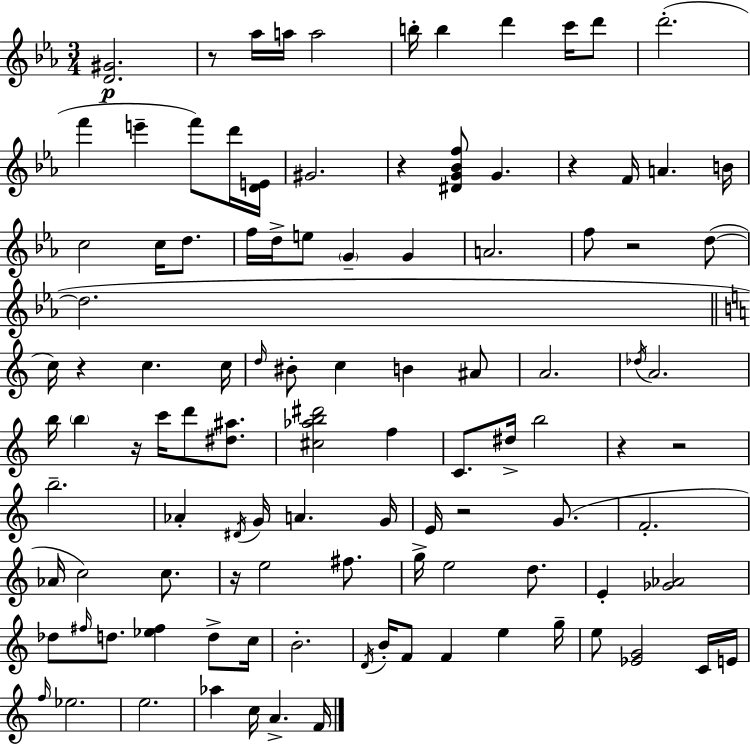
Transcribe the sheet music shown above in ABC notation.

X:1
T:
M:3/4
L:1/8
K:Eb
!p![D^G]6 | z a/2 =a/2 =a4 | .=b/2 =b2 d'2 c'/2 d' | (.d'6 |
f'2 !tenuto!=e'2 f') d'/2 [D=E]/2 | ^G6 | z2 [^DGBf] G3 | z2 F/2 =A3 =B/2 |
c4 c/2 d3/2 | f/2 !accent!d/2 =e !tenuto!G2 G2 | =A6 | f z4 (d- |
d6 ||
K:Am
c/2) z2 c3 c/2 | {d/2} .^B c2 =B2 ^A | A6 | {/_d/2} A6 |
b/2 b2 z/2 c'/2 d' [^d^a]3/2 | [^c_ab^d']4 f2 | C3/2 !accent!^d/2 b4 | z2 z4 |
!tenuto!b6 | ._A2 {/^D/2} G/2 =A3 G/2 | E/2 z4 (G3/2 | .F6 |
_A/2 c4) c3/2 | z/2 e4 ^f3/2 | !accent!g/2 e4 d3/2 | .E2 [_G_A]4 |
_d {^f/2} =d3/2 [_e^f]2 !accent!=d c/2 | .B6 | {/D/2} .B/2 F F2 e2 !tenuto!g/2 | e [_EG]4 C/2 =E/2 |
{f/2} _e6 | e6 | _a2 c/2 !accent!=A3 F/2 |]